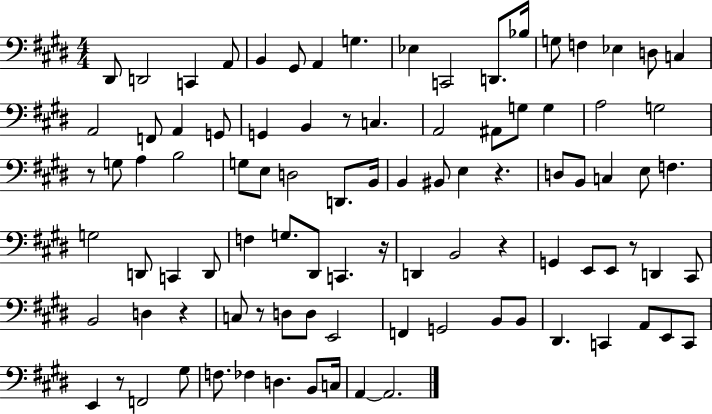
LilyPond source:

{
  \clef bass
  \numericTimeSignature
  \time 4/4
  \key e \major
  dis,8 d,2 c,4 a,8 | b,4 gis,8 a,4 g4. | ees4 c,2 d,8. bes16 | g8 f4 ees4 d8 c4 | \break a,2 f,8 a,4 g,8 | g,4 b,4 r8 c4. | a,2 ais,8 g8 g4 | a2 g2 | \break r8 g8 a4 b2 | g8 e8 d2 d,8. b,16 | b,4 bis,8 e4 r4. | d8 b,8 c4 e8 f4. | \break g2 d,8 c,4 d,8 | f4 g8. dis,8 c,4. r16 | d,4 b,2 r4 | g,4 e,8 e,8 r8 d,4 cis,8 | \break b,2 d4 r4 | c8 r8 d8 d8 e,2 | f,4 g,2 b,8 b,8 | dis,4. c,4 a,8 e,8 c,8 | \break e,4 r8 f,2 gis8 | f8. fes4 d4. b,8 c16 | a,4~ a,2. | \bar "|."
}